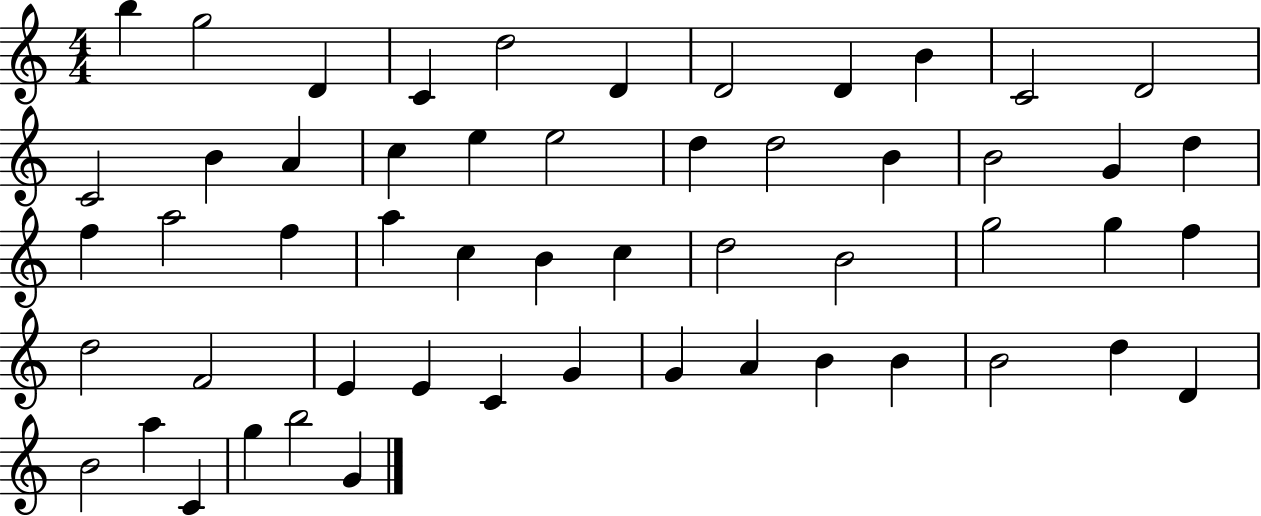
{
  \clef treble
  \numericTimeSignature
  \time 4/4
  \key c \major
  b''4 g''2 d'4 | c'4 d''2 d'4 | d'2 d'4 b'4 | c'2 d'2 | \break c'2 b'4 a'4 | c''4 e''4 e''2 | d''4 d''2 b'4 | b'2 g'4 d''4 | \break f''4 a''2 f''4 | a''4 c''4 b'4 c''4 | d''2 b'2 | g''2 g''4 f''4 | \break d''2 f'2 | e'4 e'4 c'4 g'4 | g'4 a'4 b'4 b'4 | b'2 d''4 d'4 | \break b'2 a''4 c'4 | g''4 b''2 g'4 | \bar "|."
}